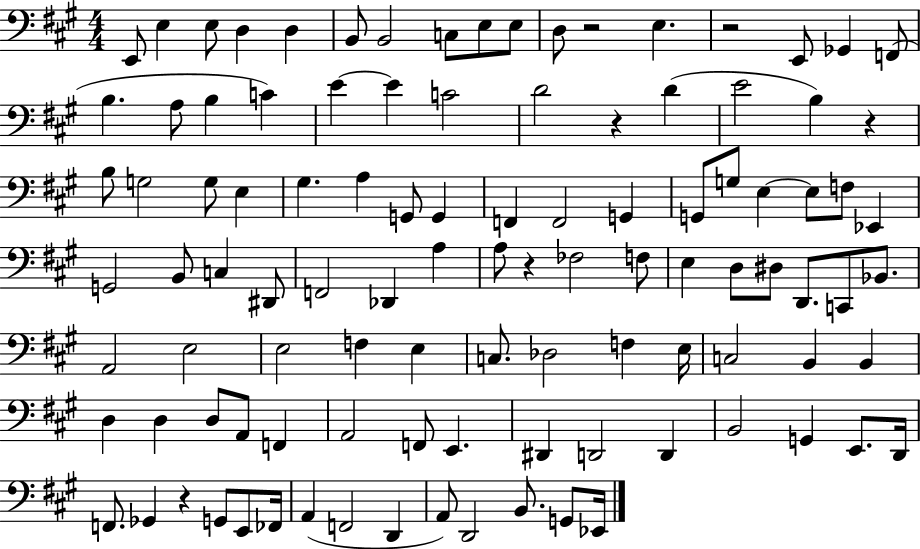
E2/e E3/q E3/e D3/q D3/q B2/e B2/h C3/e E3/e E3/e D3/e R/h E3/q. R/h E2/e Gb2/q F2/e B3/q. A3/e B3/q C4/q E4/q E4/q C4/h D4/h R/q D4/q E4/h B3/q R/q B3/e G3/h G3/e E3/q G#3/q. A3/q G2/e G2/q F2/q F2/h G2/q G2/e G3/e E3/q E3/e F3/e Eb2/q G2/h B2/e C3/q D#2/e F2/h Db2/q A3/q A3/e R/q Fb3/h F3/e E3/q D3/e D#3/e D2/e. C2/e Bb2/e. A2/h E3/h E3/h F3/q E3/q C3/e. Db3/h F3/q E3/s C3/h B2/q B2/q D3/q D3/q D3/e A2/e F2/q A2/h F2/e E2/q. D#2/q D2/h D2/q B2/h G2/q E2/e. D2/s F2/e. Gb2/q R/q G2/e E2/e Fb2/s A2/q F2/h D2/q A2/e D2/h B2/e. G2/e Eb2/s